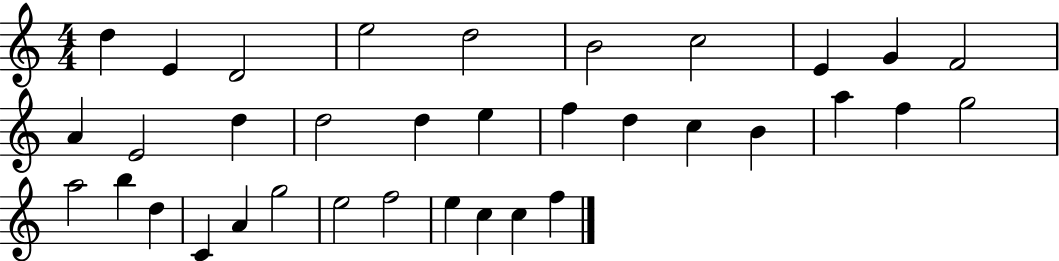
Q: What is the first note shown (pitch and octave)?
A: D5